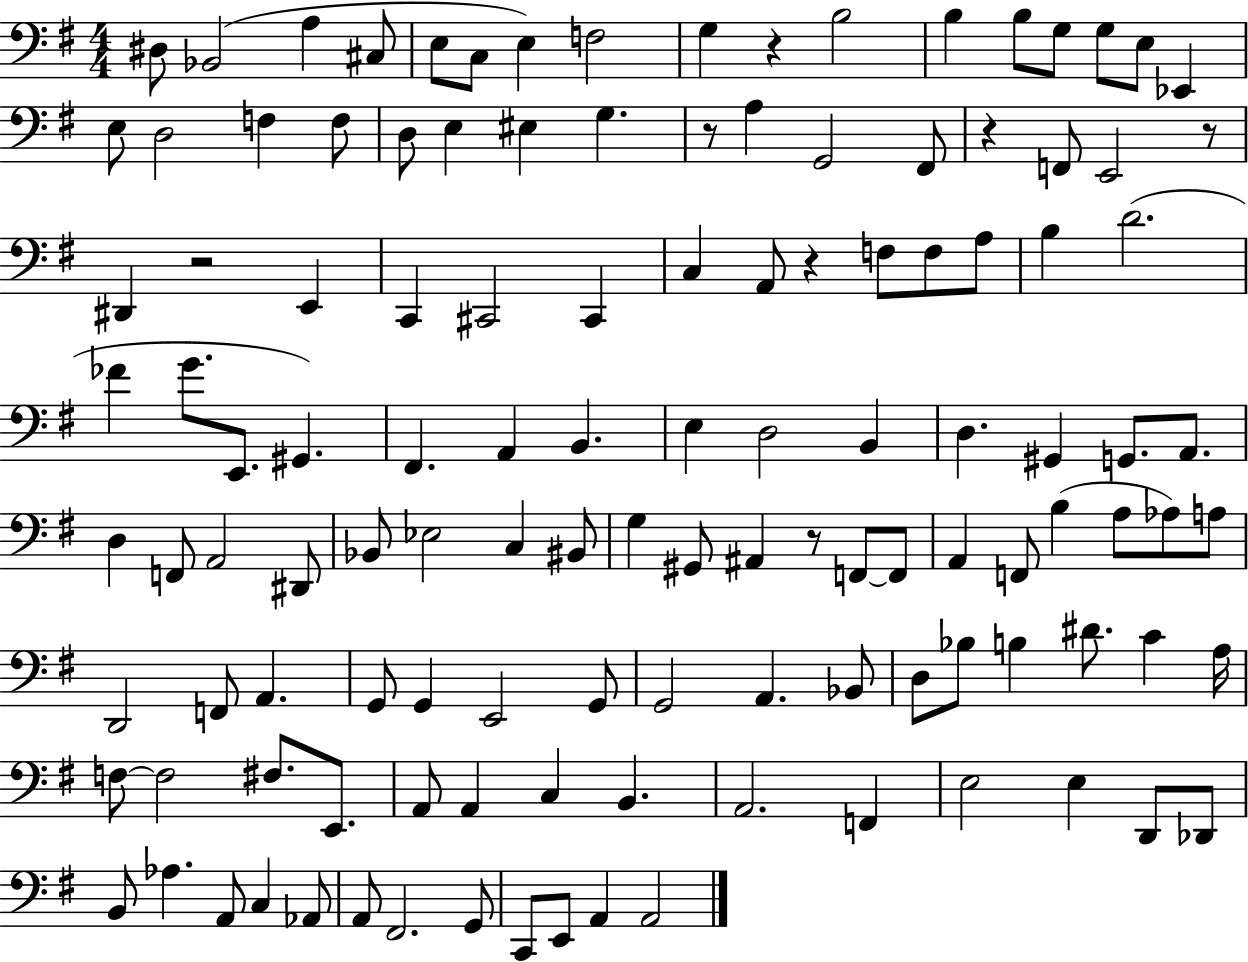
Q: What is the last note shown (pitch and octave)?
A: A2